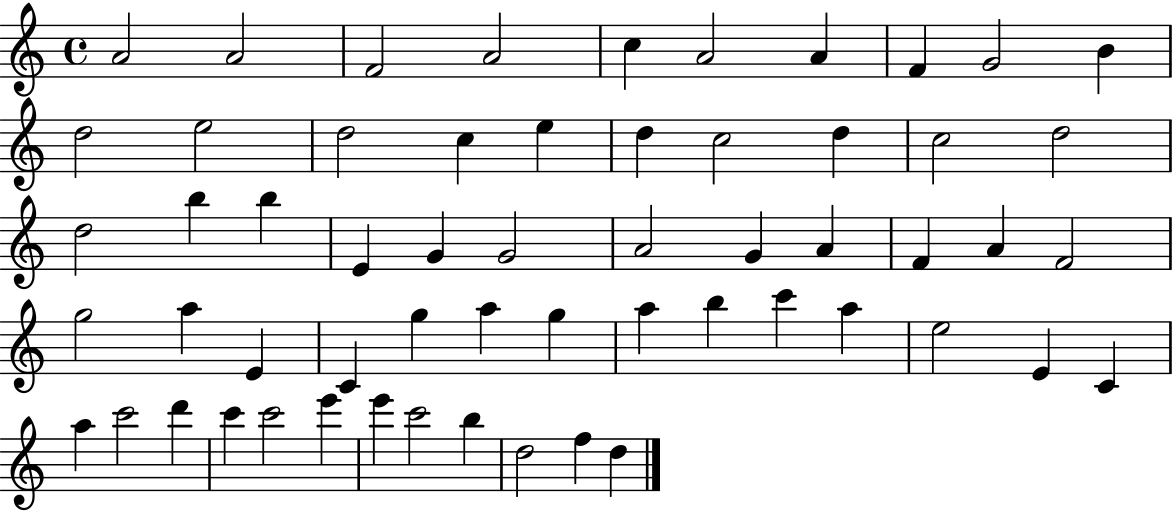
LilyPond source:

{
  \clef treble
  \time 4/4
  \defaultTimeSignature
  \key c \major
  a'2 a'2 | f'2 a'2 | c''4 a'2 a'4 | f'4 g'2 b'4 | \break d''2 e''2 | d''2 c''4 e''4 | d''4 c''2 d''4 | c''2 d''2 | \break d''2 b''4 b''4 | e'4 g'4 g'2 | a'2 g'4 a'4 | f'4 a'4 f'2 | \break g''2 a''4 e'4 | c'4 g''4 a''4 g''4 | a''4 b''4 c'''4 a''4 | e''2 e'4 c'4 | \break a''4 c'''2 d'''4 | c'''4 c'''2 e'''4 | e'''4 c'''2 b''4 | d''2 f''4 d''4 | \break \bar "|."
}